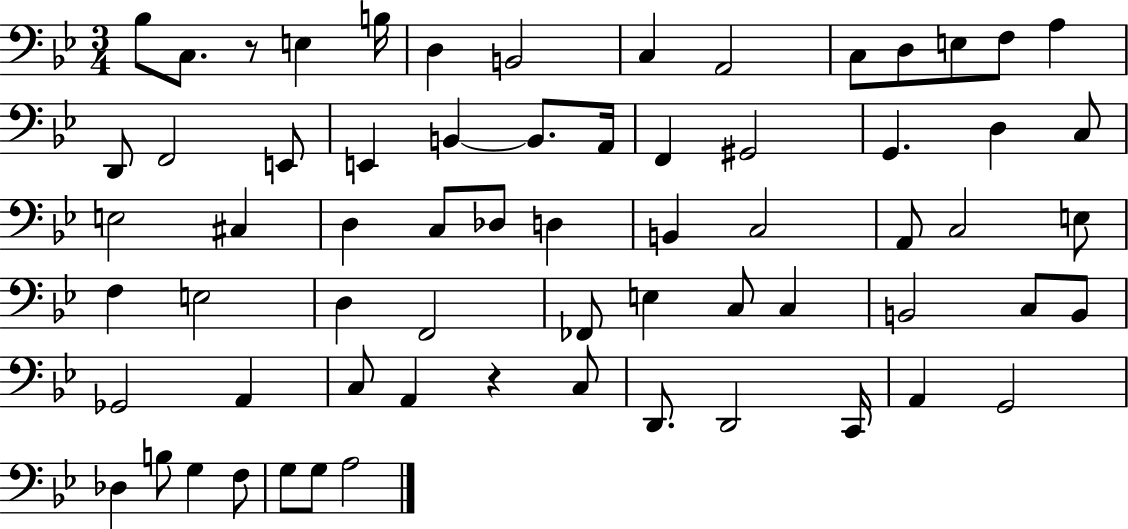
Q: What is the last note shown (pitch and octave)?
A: A3